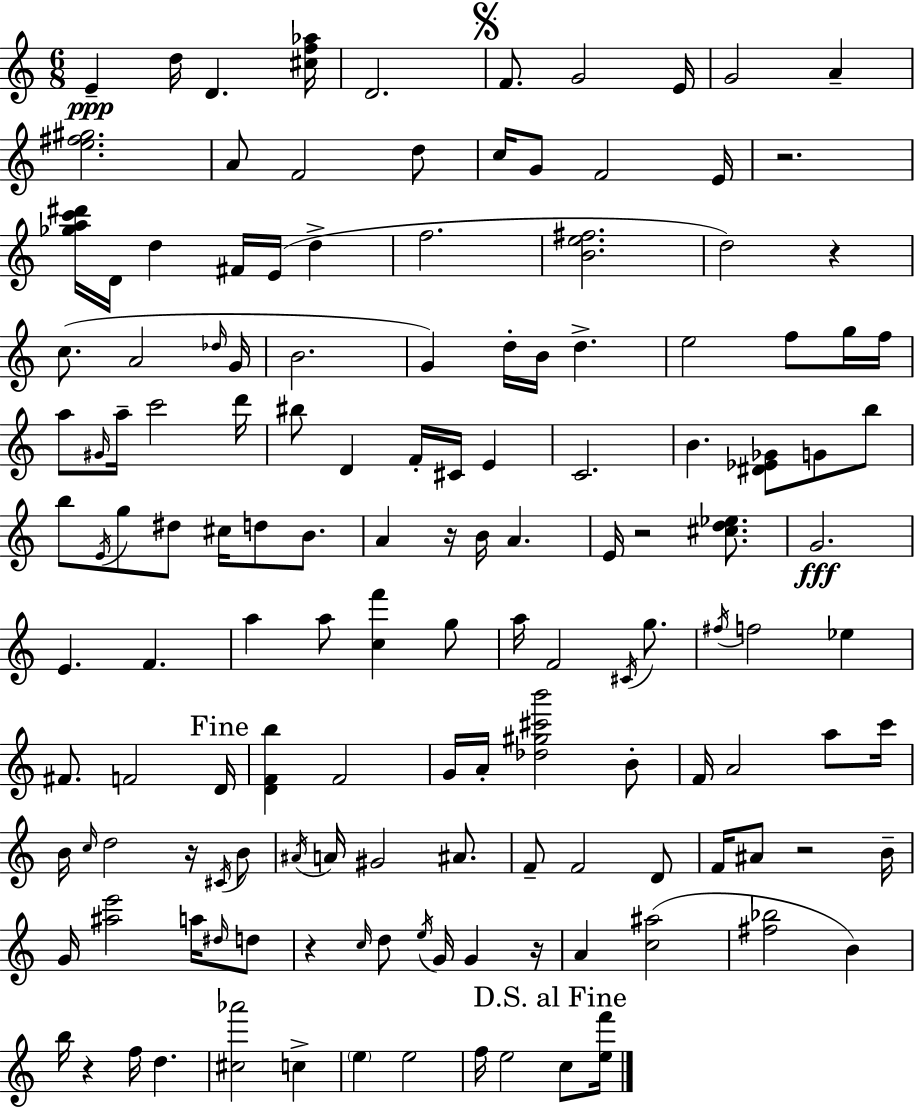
{
  \clef treble
  \numericTimeSignature
  \time 6/8
  \key c \major
  e'4--\ppp d''16 d'4. <cis'' f'' aes''>16 | d'2. | \mark \markup { \musicglyph "scripts.segno" } f'8. g'2 e'16 | g'2 a'4-- | \break <e'' fis'' gis''>2. | a'8 f'2 d''8 | c''16 g'8 f'2 e'16 | r2. | \break <ges'' a'' c''' dis'''>16 d'16 d''4 fis'16 e'16( d''4-> | f''2. | <b' e'' fis''>2. | d''2) r4 | \break c''8.( a'2 \grace { des''16 } g'16 | b'2. | g'4) d''16-. b'16 d''4.-> | e''2 f''8 g''16 f''16 | \break a''8 \grace { gis'16 } a''16-- c'''2 d'''16 | bis''8 d'4 f'16-. cis'16 e'4 | c'2. | b'4. <dis' ees' ges'>8 g'8 b''8 | \break b''8 \acciaccatura { e'16 } g''8 dis''8 cis''16 d''8 b'8. | a'4 r16 b'16 a'4. | e'16 r2 <cis'' d'' ees''>8. | g'2.\fff | \break e'4. f'4. | a''4 a''8 <c'' f'''>4 g''8 | a''16 f'2 \acciaccatura { cis'16 } g''8. | \acciaccatura { fis''16 } f''2 ees''4 | \break fis'8. f'2 d'16 | \once \override Score.RehearsalMark.break-visibility = #begin-of-line-invisible \once \override Score.RehearsalMark.self-alignment-X = #RIGHT \mark "Fine" <d' f' b''>4 f'2 | g'16 a'16-. <des'' gis'' cis''' b'''>2 b'8-. | f'16 a'2 a''8 c'''16 | \break b'16 \grace { c''16 } d''2 r16 \acciaccatura { cis'16 } b'8 | \acciaccatura { ais'16 } a'16 gis'2 ais'8. | f'8-- f'2 d'8 | f'16 ais'8 r2 b'16-- | \break g'16 <ais'' e'''>2 a''16 \grace { dis''16 } d''8 | r4 \grace { c''16 } d''8 \acciaccatura { e''16 } g'16 g'4 r16 | a'4 <c'' ais''>2( | <fis'' bes''>2 b'4) | \break b''16 r4 f''16 d''4. | <cis'' aes'''>2 c''4-> | \parenthesize e''4 e''2 | f''16 e''2 c''8 <e'' f'''>16 | \break \once \override Score.RehearsalMark.break-visibility = #begin-of-line-invisible \once \override Score.RehearsalMark.self-alignment-X = #RIGHT \mark "D.S. al Fine" \bar "|."
}